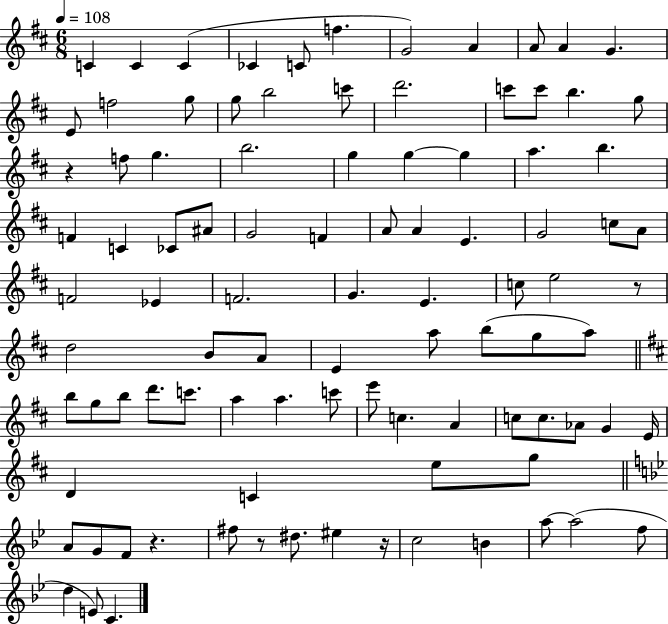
X:1
T:
M:6/8
L:1/8
Q:1/4=108
K:D
=C2 =C2 (=C2 | _C2 =C =f3 | G4) A2 | A A2 G3 |
E =f4 g | g b4 =c' | d'6 | =c' =c' b3 g |
z2 =f g3 | b6 | g2 g2- g2 | a3 b3 |
=F2 =C2 _C ^A | G4 =F2 | A A2 E3 | G4 =c A |
=F4 _E2 | =F6 | G3 E3 | =c e4 z |
d4 B A | E2 a (b g a) ||
K:D
b g b d'3/2 =c'3/2 | a2 a3 =c' | e' =c3 A2 | =c =c3/2 _A G2 E/2 |
D2 =C2 e g ||
K:Bb
A G F z3 | ^f z ^d3/2 ^e2 z/2 | c4 =B2 | a- (a4 f |
d2 =E) C3 |]